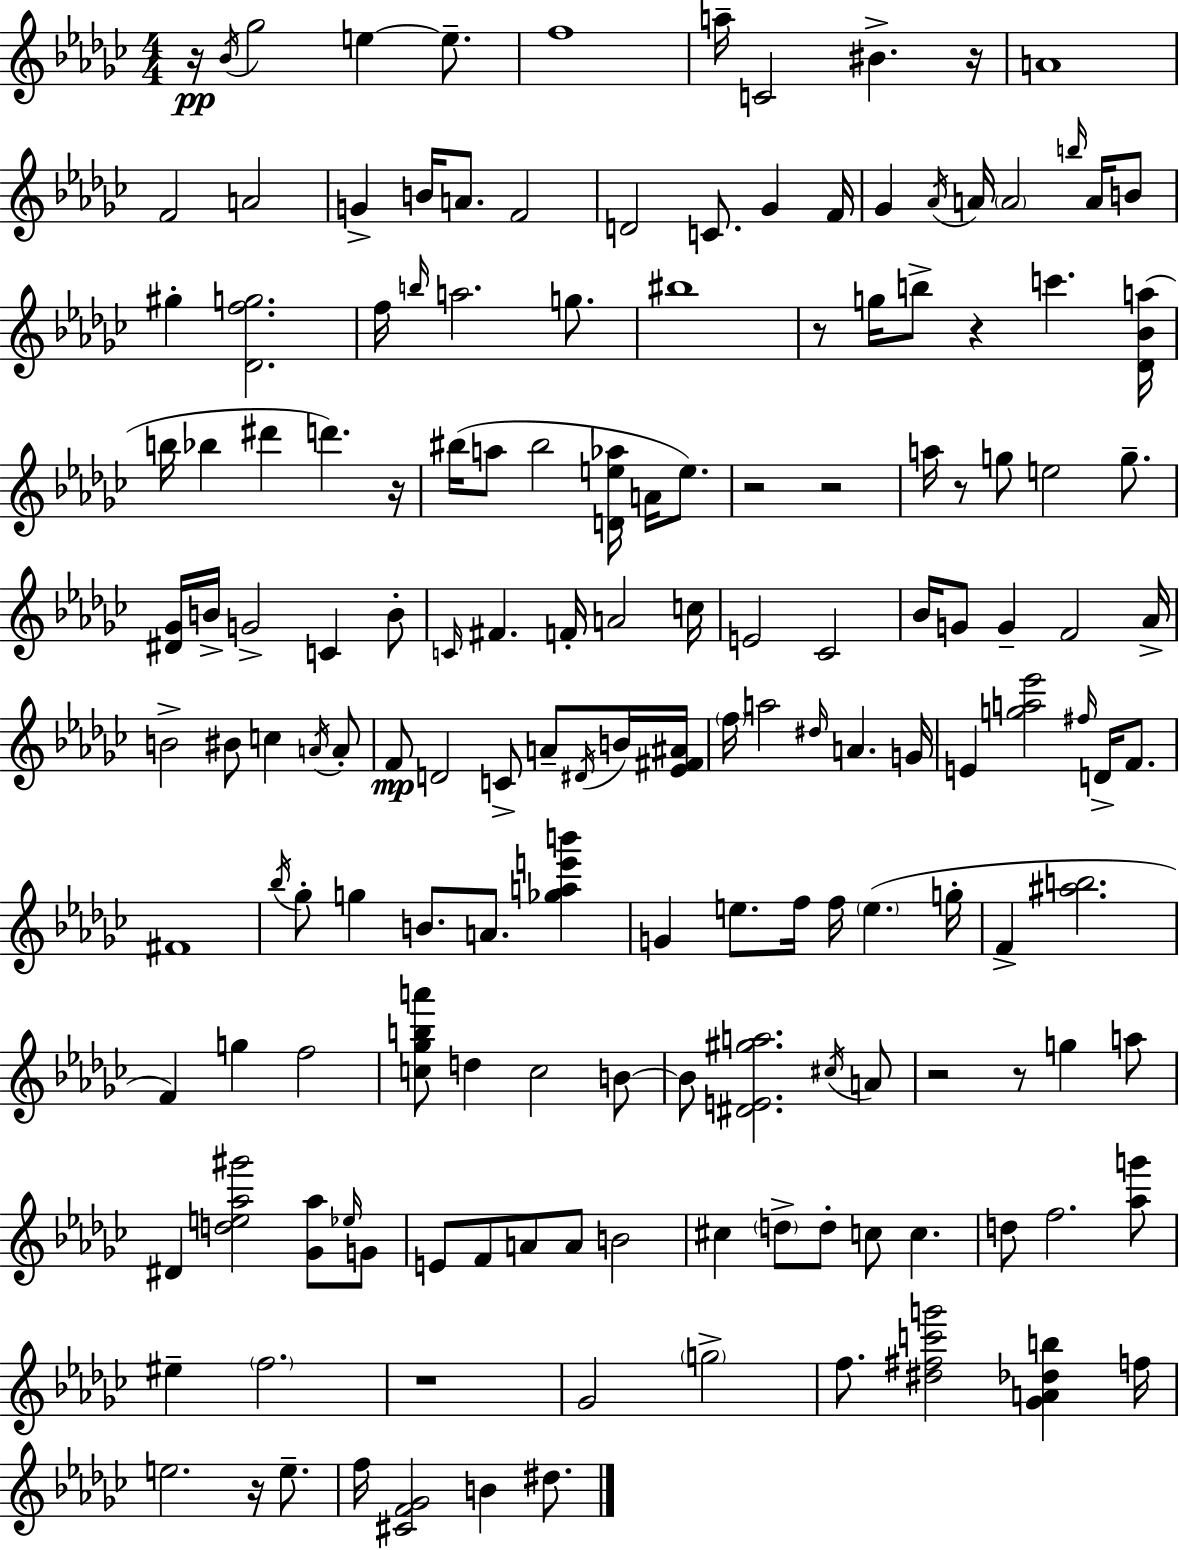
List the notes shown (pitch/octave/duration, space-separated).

R/s {Bb4/s} Gb5/h E5/q E5/e. F5/w A5/s C4/h B#4/q. R/s A4/w F4/h A4/h G4/q B4/s A4/e. F4/h D4/h C4/e. Gb4/q F4/s Gb4/q {Ab4/s} A4/s A4/h {B5/s} A4/s B4/e G#5/q [Db4,F5,G5]/h. F5/s {B5/s} A5/h. G5/e. B#5/w R/e G5/s B5/e R/q C6/q. [Db4,Bb4,A5]/s B5/s Bb5/q D#6/q D6/q. R/s B#5/s A5/e B#5/h [D4,E5,Ab5]/s A4/s E5/e. R/h R/h A5/s R/e G5/e E5/h G5/e. [D#4,Gb4]/s B4/s G4/h C4/q B4/e {C4/s} F#4/q. F4/s A4/h C5/s E4/h Cb4/h Bb4/s G4/e G4/q F4/h Ab4/s B4/h B#4/e C5/q {A4/s} A4/e F4/e D4/h C4/e A4/e {D#4/s} B4/s [Eb4,F#4,A#4]/s F5/s A5/h {D#5/s} A4/q. G4/s E4/q [G5,A5,Eb6]/h {F#5/s} D4/s F4/e. F#4/w {Bb5/s} Gb5/e G5/q B4/e. A4/e. [Gb5,A5,E6,B6]/q G4/q E5/e. F5/s F5/s E5/q. G5/s F4/q [A#5,B5]/h. F4/q G5/q F5/h [C5,Gb5,B5,A6]/e D5/q C5/h B4/e B4/e [D#4,E4,G#5,A5]/h. {C#5/s} A4/e R/h R/e G5/q A5/e D#4/q [D5,E5,Ab5,G#6]/h [Gb4,Ab5]/e {Eb5/s} G4/e E4/e F4/e A4/e A4/e B4/h C#5/q D5/e D5/e C5/e C5/q. D5/e F5/h. [Ab5,G6]/e E#5/q F5/h. R/w Gb4/h G5/h F5/e. [D#5,F#5,C6,G6]/h [Gb4,A4,Db5,B5]/q F5/s E5/h. R/s E5/e. F5/s [C#4,F4,Gb4]/h B4/q D#5/e.